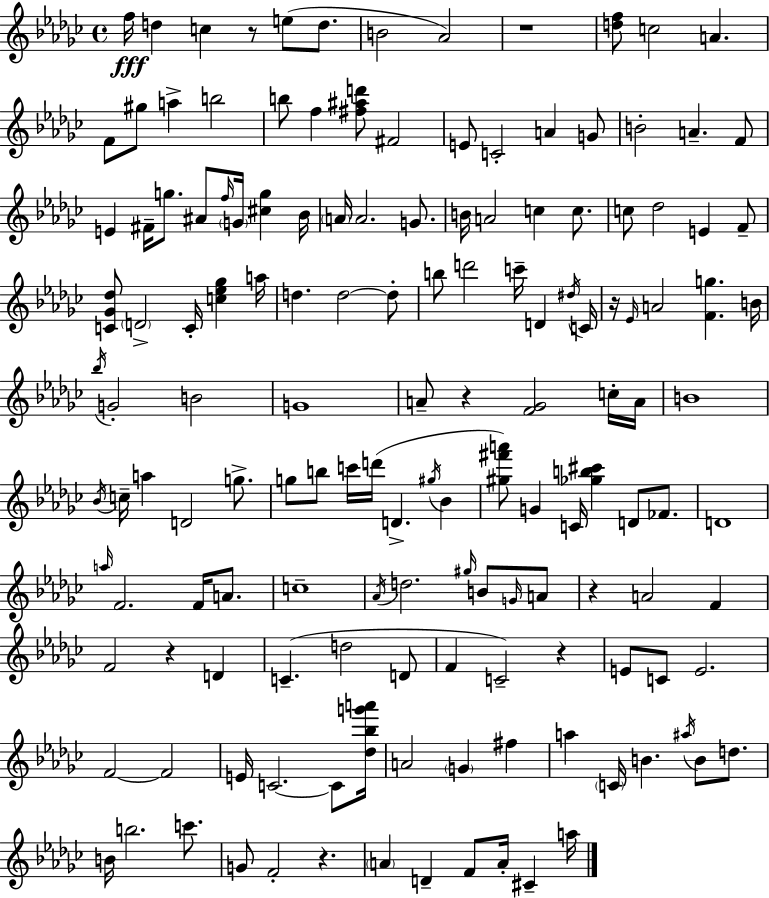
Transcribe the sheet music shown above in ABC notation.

X:1
T:
M:C
L:1/8
K:Ebm
!fff!f/2 =d2 =c2 z (=e =d3/2 | =B4 A4) | z8 | [=df] =c4 =A3 |
F ^g !accent!=a2 =b4 | =b f2 [^f^a=d'] ^F4 | =E .=C4 =A2 =G | .=B4 !tenuto!=A3 F |
=E2 !tenuto!^F/2 =g3/2 ^A {=f/2} =G/2 [^c=g]2 B/2 | =A/2 =A6 =G3/2 | =B/2 =A4 =c2 =c3/2 | =c d4 =E2 !tenuto!F |
[=CGd] !accent!=D4 .=C/2 [=ceg]2 =a/2 | =d3 =d4- .=d | =b =d'4 !tenuto!=c'/2 =D2 {/^d/2} =C/2 | z/2 {E/2} =A4 [F=g]3 =B/2 |
{/b/2} .=G4 =B4 | =G8 | !tenuto!=A z2 [FG]4 .=c/2 =A/2 | =B8 |
{/B/2} !tenuto!=c/2 =a2 =D4 !accent!=g3/2 | =g =b =c'/2 (=d'/2 !accent!=D3 {/^g/2} _B2 | [^g^f'=a']) =G2 =C/2 [_g=b^c']2 =D _F3/2 | =D8 |
{=a/2} F6 F/2 =A3/2 | !tenuto!=c8 | {/A/2} =d6 {^g/2} =B {=G/2} =A | z2 =A4 F2 |
F4 z2 =D2 | (!tenuto!=C3 =d4 =D | F2 !tenuto!=C4) z2 | =E =C =E6 |
F4- F4 | =E/2 =C6- =C [db=g'=a']/2 | =A4 =G2 ^f2 | =a2 =C/2 =B3 {/^a/2} =B =d3/2 |
=B/2 =b6 =c'3/2 | =G .F4 z3 | =A2 !tenuto!=D2 F .=A/2 !tenuto!^C2 =a/2 |]